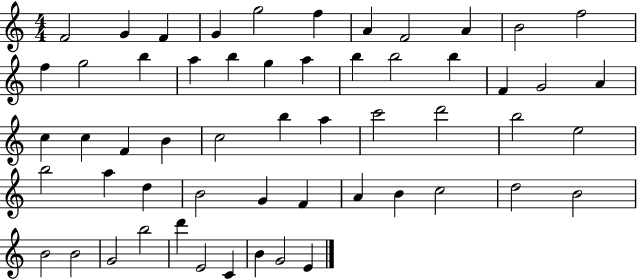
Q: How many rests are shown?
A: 0